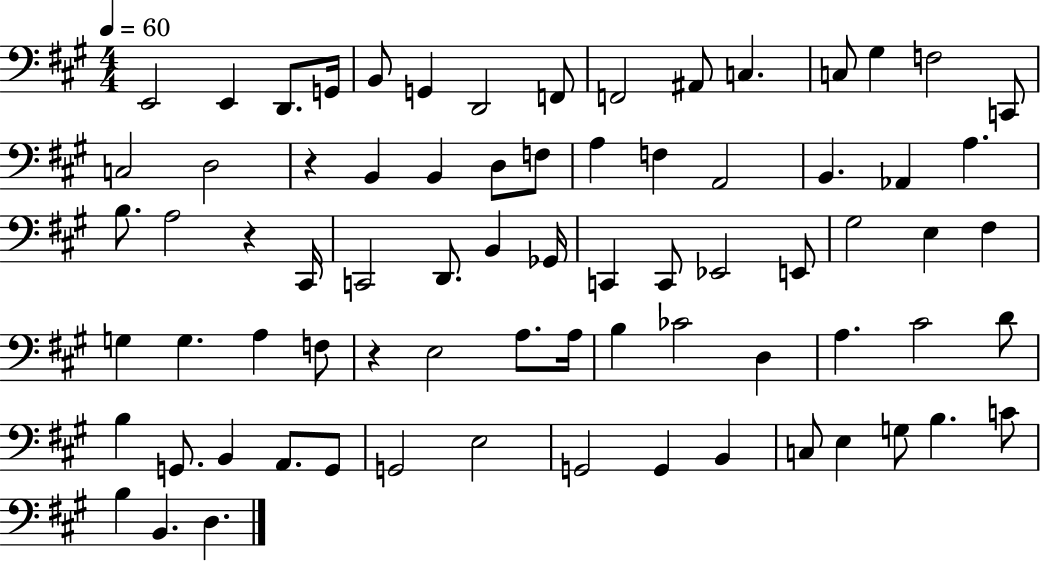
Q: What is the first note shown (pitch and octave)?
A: E2